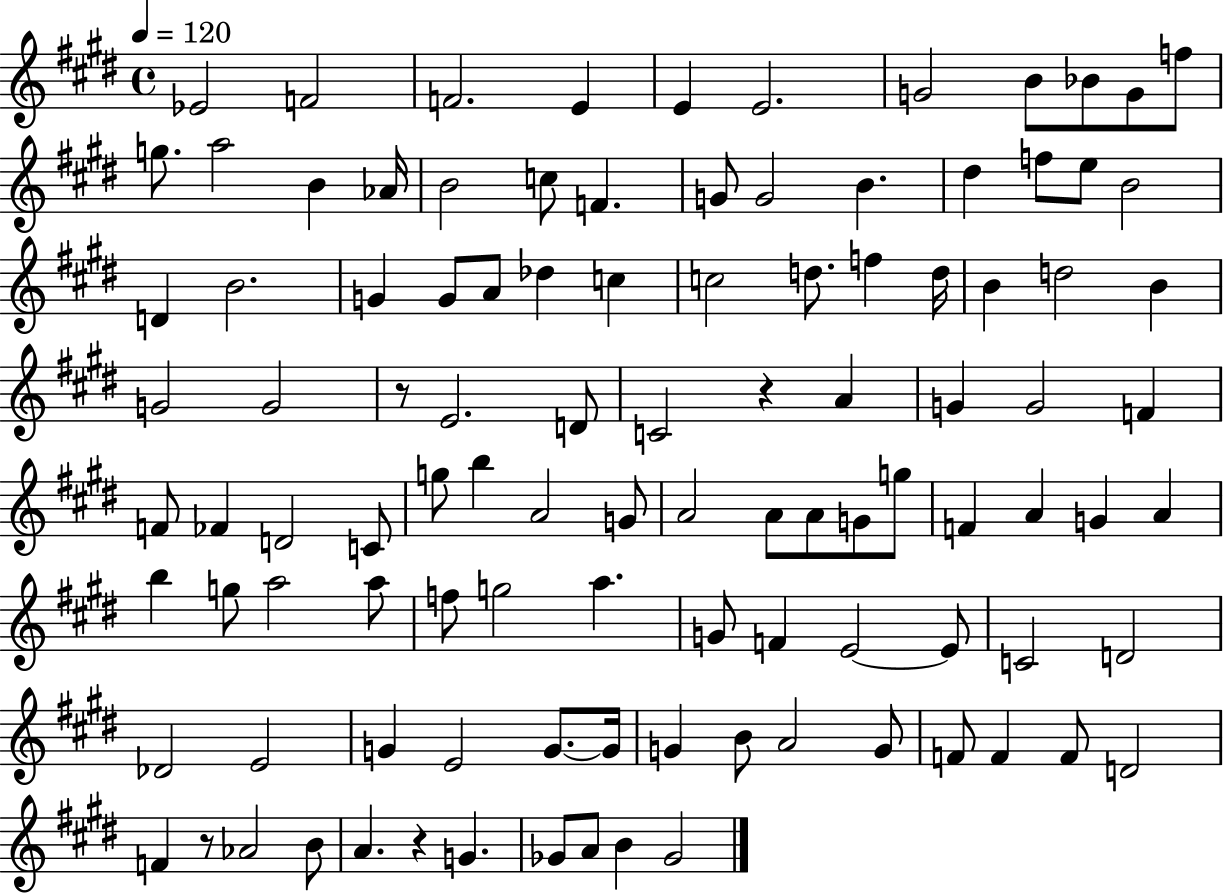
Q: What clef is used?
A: treble